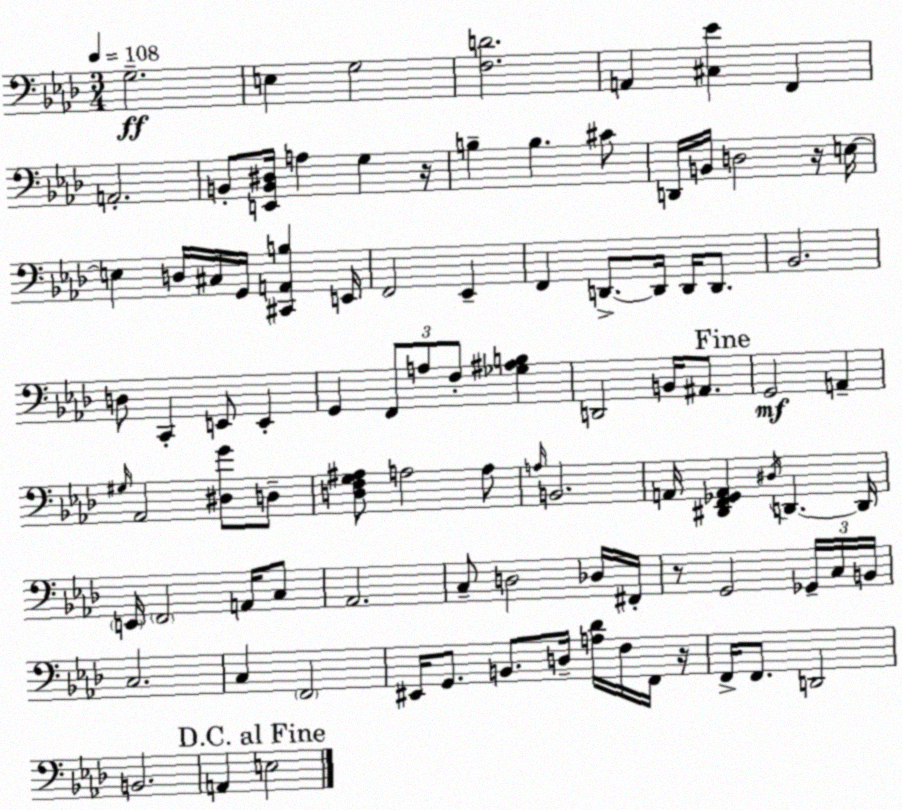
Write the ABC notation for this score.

X:1
T:
M:3/4
L:1/8
Q:1/4=108
K:Ab clef=bass
!ff!!tenuto!G,6 | =E,2 G,4 | [F,=D]6 | =A,,2 [^C,E]2 F,,2 |
.=A,,6 | .=B,, [=E,,=B,,^D,]/2 =A,2 G,2 z/2 | !tenuto!=B,2 =B,3 ^C | =D,,/2 =B,,/2 =D,4 z/2 =E,/2- |
=E,2 =D,/2 ^C,/2 G,,/2 [^C,,=A,,=B,]2 =E,,/2 | F,,4 !tenuto!E,,2 | F,,2 !accent!=D,,3/2- =D,,/2 =D,,/2 =D,,3/2 | B,,6 |
=D, .C,,2 =E,, .=E,,2 | G,,2 (3F,, =A, .F, [_G,^A,=B,]2 | =D,,4 =B,,/2 ^A,,3/2 "^Fine"| !mf!G,,4 !tenuto!=A,,2 |
{^G,/2} A,,4 [^D,=G] !tenuto!=D, | [=D,F,G,^A,] =A,4 =A, | {=A,/2} =B,,6 | =A,,/2 [^D,,F,,_G,,=A,,]2 {/^D,/2} =D,,3- =D,,/2 |
=E,,/2 F,,4 =A,,/2 C, | A,,6 | !tenuto!C, =D,4 _D,/2 .^F,,/2 | z G,,4 (3!tenuto!_G,,/2 C,/2 =B,,/2 |
C,6 | C,2 F,,4 | ^E,,/2 G,,3/2 =B,,3/2 !tenuto!=D,/2 [=A,_D]/2 F,/2 F,,/2 z/2 | !accent!F,,/2 F,,3/2 =D,,4 |
=B,,6 | =A,,2 =E,4 "^D.C. al Fine"|]